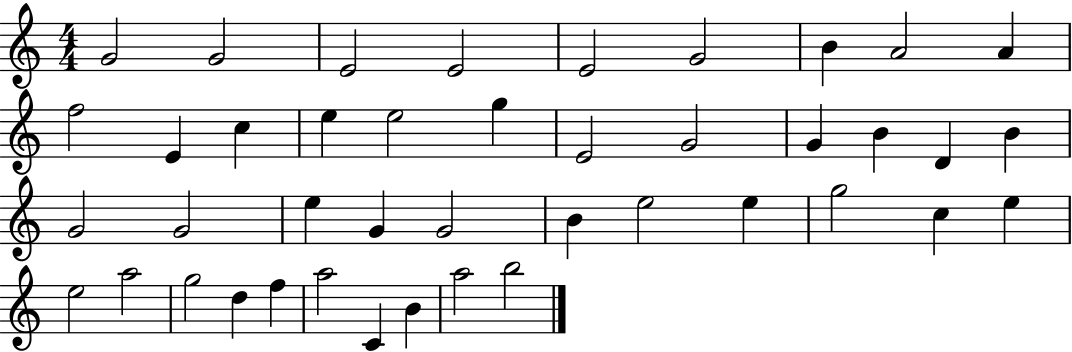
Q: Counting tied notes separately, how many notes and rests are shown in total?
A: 42